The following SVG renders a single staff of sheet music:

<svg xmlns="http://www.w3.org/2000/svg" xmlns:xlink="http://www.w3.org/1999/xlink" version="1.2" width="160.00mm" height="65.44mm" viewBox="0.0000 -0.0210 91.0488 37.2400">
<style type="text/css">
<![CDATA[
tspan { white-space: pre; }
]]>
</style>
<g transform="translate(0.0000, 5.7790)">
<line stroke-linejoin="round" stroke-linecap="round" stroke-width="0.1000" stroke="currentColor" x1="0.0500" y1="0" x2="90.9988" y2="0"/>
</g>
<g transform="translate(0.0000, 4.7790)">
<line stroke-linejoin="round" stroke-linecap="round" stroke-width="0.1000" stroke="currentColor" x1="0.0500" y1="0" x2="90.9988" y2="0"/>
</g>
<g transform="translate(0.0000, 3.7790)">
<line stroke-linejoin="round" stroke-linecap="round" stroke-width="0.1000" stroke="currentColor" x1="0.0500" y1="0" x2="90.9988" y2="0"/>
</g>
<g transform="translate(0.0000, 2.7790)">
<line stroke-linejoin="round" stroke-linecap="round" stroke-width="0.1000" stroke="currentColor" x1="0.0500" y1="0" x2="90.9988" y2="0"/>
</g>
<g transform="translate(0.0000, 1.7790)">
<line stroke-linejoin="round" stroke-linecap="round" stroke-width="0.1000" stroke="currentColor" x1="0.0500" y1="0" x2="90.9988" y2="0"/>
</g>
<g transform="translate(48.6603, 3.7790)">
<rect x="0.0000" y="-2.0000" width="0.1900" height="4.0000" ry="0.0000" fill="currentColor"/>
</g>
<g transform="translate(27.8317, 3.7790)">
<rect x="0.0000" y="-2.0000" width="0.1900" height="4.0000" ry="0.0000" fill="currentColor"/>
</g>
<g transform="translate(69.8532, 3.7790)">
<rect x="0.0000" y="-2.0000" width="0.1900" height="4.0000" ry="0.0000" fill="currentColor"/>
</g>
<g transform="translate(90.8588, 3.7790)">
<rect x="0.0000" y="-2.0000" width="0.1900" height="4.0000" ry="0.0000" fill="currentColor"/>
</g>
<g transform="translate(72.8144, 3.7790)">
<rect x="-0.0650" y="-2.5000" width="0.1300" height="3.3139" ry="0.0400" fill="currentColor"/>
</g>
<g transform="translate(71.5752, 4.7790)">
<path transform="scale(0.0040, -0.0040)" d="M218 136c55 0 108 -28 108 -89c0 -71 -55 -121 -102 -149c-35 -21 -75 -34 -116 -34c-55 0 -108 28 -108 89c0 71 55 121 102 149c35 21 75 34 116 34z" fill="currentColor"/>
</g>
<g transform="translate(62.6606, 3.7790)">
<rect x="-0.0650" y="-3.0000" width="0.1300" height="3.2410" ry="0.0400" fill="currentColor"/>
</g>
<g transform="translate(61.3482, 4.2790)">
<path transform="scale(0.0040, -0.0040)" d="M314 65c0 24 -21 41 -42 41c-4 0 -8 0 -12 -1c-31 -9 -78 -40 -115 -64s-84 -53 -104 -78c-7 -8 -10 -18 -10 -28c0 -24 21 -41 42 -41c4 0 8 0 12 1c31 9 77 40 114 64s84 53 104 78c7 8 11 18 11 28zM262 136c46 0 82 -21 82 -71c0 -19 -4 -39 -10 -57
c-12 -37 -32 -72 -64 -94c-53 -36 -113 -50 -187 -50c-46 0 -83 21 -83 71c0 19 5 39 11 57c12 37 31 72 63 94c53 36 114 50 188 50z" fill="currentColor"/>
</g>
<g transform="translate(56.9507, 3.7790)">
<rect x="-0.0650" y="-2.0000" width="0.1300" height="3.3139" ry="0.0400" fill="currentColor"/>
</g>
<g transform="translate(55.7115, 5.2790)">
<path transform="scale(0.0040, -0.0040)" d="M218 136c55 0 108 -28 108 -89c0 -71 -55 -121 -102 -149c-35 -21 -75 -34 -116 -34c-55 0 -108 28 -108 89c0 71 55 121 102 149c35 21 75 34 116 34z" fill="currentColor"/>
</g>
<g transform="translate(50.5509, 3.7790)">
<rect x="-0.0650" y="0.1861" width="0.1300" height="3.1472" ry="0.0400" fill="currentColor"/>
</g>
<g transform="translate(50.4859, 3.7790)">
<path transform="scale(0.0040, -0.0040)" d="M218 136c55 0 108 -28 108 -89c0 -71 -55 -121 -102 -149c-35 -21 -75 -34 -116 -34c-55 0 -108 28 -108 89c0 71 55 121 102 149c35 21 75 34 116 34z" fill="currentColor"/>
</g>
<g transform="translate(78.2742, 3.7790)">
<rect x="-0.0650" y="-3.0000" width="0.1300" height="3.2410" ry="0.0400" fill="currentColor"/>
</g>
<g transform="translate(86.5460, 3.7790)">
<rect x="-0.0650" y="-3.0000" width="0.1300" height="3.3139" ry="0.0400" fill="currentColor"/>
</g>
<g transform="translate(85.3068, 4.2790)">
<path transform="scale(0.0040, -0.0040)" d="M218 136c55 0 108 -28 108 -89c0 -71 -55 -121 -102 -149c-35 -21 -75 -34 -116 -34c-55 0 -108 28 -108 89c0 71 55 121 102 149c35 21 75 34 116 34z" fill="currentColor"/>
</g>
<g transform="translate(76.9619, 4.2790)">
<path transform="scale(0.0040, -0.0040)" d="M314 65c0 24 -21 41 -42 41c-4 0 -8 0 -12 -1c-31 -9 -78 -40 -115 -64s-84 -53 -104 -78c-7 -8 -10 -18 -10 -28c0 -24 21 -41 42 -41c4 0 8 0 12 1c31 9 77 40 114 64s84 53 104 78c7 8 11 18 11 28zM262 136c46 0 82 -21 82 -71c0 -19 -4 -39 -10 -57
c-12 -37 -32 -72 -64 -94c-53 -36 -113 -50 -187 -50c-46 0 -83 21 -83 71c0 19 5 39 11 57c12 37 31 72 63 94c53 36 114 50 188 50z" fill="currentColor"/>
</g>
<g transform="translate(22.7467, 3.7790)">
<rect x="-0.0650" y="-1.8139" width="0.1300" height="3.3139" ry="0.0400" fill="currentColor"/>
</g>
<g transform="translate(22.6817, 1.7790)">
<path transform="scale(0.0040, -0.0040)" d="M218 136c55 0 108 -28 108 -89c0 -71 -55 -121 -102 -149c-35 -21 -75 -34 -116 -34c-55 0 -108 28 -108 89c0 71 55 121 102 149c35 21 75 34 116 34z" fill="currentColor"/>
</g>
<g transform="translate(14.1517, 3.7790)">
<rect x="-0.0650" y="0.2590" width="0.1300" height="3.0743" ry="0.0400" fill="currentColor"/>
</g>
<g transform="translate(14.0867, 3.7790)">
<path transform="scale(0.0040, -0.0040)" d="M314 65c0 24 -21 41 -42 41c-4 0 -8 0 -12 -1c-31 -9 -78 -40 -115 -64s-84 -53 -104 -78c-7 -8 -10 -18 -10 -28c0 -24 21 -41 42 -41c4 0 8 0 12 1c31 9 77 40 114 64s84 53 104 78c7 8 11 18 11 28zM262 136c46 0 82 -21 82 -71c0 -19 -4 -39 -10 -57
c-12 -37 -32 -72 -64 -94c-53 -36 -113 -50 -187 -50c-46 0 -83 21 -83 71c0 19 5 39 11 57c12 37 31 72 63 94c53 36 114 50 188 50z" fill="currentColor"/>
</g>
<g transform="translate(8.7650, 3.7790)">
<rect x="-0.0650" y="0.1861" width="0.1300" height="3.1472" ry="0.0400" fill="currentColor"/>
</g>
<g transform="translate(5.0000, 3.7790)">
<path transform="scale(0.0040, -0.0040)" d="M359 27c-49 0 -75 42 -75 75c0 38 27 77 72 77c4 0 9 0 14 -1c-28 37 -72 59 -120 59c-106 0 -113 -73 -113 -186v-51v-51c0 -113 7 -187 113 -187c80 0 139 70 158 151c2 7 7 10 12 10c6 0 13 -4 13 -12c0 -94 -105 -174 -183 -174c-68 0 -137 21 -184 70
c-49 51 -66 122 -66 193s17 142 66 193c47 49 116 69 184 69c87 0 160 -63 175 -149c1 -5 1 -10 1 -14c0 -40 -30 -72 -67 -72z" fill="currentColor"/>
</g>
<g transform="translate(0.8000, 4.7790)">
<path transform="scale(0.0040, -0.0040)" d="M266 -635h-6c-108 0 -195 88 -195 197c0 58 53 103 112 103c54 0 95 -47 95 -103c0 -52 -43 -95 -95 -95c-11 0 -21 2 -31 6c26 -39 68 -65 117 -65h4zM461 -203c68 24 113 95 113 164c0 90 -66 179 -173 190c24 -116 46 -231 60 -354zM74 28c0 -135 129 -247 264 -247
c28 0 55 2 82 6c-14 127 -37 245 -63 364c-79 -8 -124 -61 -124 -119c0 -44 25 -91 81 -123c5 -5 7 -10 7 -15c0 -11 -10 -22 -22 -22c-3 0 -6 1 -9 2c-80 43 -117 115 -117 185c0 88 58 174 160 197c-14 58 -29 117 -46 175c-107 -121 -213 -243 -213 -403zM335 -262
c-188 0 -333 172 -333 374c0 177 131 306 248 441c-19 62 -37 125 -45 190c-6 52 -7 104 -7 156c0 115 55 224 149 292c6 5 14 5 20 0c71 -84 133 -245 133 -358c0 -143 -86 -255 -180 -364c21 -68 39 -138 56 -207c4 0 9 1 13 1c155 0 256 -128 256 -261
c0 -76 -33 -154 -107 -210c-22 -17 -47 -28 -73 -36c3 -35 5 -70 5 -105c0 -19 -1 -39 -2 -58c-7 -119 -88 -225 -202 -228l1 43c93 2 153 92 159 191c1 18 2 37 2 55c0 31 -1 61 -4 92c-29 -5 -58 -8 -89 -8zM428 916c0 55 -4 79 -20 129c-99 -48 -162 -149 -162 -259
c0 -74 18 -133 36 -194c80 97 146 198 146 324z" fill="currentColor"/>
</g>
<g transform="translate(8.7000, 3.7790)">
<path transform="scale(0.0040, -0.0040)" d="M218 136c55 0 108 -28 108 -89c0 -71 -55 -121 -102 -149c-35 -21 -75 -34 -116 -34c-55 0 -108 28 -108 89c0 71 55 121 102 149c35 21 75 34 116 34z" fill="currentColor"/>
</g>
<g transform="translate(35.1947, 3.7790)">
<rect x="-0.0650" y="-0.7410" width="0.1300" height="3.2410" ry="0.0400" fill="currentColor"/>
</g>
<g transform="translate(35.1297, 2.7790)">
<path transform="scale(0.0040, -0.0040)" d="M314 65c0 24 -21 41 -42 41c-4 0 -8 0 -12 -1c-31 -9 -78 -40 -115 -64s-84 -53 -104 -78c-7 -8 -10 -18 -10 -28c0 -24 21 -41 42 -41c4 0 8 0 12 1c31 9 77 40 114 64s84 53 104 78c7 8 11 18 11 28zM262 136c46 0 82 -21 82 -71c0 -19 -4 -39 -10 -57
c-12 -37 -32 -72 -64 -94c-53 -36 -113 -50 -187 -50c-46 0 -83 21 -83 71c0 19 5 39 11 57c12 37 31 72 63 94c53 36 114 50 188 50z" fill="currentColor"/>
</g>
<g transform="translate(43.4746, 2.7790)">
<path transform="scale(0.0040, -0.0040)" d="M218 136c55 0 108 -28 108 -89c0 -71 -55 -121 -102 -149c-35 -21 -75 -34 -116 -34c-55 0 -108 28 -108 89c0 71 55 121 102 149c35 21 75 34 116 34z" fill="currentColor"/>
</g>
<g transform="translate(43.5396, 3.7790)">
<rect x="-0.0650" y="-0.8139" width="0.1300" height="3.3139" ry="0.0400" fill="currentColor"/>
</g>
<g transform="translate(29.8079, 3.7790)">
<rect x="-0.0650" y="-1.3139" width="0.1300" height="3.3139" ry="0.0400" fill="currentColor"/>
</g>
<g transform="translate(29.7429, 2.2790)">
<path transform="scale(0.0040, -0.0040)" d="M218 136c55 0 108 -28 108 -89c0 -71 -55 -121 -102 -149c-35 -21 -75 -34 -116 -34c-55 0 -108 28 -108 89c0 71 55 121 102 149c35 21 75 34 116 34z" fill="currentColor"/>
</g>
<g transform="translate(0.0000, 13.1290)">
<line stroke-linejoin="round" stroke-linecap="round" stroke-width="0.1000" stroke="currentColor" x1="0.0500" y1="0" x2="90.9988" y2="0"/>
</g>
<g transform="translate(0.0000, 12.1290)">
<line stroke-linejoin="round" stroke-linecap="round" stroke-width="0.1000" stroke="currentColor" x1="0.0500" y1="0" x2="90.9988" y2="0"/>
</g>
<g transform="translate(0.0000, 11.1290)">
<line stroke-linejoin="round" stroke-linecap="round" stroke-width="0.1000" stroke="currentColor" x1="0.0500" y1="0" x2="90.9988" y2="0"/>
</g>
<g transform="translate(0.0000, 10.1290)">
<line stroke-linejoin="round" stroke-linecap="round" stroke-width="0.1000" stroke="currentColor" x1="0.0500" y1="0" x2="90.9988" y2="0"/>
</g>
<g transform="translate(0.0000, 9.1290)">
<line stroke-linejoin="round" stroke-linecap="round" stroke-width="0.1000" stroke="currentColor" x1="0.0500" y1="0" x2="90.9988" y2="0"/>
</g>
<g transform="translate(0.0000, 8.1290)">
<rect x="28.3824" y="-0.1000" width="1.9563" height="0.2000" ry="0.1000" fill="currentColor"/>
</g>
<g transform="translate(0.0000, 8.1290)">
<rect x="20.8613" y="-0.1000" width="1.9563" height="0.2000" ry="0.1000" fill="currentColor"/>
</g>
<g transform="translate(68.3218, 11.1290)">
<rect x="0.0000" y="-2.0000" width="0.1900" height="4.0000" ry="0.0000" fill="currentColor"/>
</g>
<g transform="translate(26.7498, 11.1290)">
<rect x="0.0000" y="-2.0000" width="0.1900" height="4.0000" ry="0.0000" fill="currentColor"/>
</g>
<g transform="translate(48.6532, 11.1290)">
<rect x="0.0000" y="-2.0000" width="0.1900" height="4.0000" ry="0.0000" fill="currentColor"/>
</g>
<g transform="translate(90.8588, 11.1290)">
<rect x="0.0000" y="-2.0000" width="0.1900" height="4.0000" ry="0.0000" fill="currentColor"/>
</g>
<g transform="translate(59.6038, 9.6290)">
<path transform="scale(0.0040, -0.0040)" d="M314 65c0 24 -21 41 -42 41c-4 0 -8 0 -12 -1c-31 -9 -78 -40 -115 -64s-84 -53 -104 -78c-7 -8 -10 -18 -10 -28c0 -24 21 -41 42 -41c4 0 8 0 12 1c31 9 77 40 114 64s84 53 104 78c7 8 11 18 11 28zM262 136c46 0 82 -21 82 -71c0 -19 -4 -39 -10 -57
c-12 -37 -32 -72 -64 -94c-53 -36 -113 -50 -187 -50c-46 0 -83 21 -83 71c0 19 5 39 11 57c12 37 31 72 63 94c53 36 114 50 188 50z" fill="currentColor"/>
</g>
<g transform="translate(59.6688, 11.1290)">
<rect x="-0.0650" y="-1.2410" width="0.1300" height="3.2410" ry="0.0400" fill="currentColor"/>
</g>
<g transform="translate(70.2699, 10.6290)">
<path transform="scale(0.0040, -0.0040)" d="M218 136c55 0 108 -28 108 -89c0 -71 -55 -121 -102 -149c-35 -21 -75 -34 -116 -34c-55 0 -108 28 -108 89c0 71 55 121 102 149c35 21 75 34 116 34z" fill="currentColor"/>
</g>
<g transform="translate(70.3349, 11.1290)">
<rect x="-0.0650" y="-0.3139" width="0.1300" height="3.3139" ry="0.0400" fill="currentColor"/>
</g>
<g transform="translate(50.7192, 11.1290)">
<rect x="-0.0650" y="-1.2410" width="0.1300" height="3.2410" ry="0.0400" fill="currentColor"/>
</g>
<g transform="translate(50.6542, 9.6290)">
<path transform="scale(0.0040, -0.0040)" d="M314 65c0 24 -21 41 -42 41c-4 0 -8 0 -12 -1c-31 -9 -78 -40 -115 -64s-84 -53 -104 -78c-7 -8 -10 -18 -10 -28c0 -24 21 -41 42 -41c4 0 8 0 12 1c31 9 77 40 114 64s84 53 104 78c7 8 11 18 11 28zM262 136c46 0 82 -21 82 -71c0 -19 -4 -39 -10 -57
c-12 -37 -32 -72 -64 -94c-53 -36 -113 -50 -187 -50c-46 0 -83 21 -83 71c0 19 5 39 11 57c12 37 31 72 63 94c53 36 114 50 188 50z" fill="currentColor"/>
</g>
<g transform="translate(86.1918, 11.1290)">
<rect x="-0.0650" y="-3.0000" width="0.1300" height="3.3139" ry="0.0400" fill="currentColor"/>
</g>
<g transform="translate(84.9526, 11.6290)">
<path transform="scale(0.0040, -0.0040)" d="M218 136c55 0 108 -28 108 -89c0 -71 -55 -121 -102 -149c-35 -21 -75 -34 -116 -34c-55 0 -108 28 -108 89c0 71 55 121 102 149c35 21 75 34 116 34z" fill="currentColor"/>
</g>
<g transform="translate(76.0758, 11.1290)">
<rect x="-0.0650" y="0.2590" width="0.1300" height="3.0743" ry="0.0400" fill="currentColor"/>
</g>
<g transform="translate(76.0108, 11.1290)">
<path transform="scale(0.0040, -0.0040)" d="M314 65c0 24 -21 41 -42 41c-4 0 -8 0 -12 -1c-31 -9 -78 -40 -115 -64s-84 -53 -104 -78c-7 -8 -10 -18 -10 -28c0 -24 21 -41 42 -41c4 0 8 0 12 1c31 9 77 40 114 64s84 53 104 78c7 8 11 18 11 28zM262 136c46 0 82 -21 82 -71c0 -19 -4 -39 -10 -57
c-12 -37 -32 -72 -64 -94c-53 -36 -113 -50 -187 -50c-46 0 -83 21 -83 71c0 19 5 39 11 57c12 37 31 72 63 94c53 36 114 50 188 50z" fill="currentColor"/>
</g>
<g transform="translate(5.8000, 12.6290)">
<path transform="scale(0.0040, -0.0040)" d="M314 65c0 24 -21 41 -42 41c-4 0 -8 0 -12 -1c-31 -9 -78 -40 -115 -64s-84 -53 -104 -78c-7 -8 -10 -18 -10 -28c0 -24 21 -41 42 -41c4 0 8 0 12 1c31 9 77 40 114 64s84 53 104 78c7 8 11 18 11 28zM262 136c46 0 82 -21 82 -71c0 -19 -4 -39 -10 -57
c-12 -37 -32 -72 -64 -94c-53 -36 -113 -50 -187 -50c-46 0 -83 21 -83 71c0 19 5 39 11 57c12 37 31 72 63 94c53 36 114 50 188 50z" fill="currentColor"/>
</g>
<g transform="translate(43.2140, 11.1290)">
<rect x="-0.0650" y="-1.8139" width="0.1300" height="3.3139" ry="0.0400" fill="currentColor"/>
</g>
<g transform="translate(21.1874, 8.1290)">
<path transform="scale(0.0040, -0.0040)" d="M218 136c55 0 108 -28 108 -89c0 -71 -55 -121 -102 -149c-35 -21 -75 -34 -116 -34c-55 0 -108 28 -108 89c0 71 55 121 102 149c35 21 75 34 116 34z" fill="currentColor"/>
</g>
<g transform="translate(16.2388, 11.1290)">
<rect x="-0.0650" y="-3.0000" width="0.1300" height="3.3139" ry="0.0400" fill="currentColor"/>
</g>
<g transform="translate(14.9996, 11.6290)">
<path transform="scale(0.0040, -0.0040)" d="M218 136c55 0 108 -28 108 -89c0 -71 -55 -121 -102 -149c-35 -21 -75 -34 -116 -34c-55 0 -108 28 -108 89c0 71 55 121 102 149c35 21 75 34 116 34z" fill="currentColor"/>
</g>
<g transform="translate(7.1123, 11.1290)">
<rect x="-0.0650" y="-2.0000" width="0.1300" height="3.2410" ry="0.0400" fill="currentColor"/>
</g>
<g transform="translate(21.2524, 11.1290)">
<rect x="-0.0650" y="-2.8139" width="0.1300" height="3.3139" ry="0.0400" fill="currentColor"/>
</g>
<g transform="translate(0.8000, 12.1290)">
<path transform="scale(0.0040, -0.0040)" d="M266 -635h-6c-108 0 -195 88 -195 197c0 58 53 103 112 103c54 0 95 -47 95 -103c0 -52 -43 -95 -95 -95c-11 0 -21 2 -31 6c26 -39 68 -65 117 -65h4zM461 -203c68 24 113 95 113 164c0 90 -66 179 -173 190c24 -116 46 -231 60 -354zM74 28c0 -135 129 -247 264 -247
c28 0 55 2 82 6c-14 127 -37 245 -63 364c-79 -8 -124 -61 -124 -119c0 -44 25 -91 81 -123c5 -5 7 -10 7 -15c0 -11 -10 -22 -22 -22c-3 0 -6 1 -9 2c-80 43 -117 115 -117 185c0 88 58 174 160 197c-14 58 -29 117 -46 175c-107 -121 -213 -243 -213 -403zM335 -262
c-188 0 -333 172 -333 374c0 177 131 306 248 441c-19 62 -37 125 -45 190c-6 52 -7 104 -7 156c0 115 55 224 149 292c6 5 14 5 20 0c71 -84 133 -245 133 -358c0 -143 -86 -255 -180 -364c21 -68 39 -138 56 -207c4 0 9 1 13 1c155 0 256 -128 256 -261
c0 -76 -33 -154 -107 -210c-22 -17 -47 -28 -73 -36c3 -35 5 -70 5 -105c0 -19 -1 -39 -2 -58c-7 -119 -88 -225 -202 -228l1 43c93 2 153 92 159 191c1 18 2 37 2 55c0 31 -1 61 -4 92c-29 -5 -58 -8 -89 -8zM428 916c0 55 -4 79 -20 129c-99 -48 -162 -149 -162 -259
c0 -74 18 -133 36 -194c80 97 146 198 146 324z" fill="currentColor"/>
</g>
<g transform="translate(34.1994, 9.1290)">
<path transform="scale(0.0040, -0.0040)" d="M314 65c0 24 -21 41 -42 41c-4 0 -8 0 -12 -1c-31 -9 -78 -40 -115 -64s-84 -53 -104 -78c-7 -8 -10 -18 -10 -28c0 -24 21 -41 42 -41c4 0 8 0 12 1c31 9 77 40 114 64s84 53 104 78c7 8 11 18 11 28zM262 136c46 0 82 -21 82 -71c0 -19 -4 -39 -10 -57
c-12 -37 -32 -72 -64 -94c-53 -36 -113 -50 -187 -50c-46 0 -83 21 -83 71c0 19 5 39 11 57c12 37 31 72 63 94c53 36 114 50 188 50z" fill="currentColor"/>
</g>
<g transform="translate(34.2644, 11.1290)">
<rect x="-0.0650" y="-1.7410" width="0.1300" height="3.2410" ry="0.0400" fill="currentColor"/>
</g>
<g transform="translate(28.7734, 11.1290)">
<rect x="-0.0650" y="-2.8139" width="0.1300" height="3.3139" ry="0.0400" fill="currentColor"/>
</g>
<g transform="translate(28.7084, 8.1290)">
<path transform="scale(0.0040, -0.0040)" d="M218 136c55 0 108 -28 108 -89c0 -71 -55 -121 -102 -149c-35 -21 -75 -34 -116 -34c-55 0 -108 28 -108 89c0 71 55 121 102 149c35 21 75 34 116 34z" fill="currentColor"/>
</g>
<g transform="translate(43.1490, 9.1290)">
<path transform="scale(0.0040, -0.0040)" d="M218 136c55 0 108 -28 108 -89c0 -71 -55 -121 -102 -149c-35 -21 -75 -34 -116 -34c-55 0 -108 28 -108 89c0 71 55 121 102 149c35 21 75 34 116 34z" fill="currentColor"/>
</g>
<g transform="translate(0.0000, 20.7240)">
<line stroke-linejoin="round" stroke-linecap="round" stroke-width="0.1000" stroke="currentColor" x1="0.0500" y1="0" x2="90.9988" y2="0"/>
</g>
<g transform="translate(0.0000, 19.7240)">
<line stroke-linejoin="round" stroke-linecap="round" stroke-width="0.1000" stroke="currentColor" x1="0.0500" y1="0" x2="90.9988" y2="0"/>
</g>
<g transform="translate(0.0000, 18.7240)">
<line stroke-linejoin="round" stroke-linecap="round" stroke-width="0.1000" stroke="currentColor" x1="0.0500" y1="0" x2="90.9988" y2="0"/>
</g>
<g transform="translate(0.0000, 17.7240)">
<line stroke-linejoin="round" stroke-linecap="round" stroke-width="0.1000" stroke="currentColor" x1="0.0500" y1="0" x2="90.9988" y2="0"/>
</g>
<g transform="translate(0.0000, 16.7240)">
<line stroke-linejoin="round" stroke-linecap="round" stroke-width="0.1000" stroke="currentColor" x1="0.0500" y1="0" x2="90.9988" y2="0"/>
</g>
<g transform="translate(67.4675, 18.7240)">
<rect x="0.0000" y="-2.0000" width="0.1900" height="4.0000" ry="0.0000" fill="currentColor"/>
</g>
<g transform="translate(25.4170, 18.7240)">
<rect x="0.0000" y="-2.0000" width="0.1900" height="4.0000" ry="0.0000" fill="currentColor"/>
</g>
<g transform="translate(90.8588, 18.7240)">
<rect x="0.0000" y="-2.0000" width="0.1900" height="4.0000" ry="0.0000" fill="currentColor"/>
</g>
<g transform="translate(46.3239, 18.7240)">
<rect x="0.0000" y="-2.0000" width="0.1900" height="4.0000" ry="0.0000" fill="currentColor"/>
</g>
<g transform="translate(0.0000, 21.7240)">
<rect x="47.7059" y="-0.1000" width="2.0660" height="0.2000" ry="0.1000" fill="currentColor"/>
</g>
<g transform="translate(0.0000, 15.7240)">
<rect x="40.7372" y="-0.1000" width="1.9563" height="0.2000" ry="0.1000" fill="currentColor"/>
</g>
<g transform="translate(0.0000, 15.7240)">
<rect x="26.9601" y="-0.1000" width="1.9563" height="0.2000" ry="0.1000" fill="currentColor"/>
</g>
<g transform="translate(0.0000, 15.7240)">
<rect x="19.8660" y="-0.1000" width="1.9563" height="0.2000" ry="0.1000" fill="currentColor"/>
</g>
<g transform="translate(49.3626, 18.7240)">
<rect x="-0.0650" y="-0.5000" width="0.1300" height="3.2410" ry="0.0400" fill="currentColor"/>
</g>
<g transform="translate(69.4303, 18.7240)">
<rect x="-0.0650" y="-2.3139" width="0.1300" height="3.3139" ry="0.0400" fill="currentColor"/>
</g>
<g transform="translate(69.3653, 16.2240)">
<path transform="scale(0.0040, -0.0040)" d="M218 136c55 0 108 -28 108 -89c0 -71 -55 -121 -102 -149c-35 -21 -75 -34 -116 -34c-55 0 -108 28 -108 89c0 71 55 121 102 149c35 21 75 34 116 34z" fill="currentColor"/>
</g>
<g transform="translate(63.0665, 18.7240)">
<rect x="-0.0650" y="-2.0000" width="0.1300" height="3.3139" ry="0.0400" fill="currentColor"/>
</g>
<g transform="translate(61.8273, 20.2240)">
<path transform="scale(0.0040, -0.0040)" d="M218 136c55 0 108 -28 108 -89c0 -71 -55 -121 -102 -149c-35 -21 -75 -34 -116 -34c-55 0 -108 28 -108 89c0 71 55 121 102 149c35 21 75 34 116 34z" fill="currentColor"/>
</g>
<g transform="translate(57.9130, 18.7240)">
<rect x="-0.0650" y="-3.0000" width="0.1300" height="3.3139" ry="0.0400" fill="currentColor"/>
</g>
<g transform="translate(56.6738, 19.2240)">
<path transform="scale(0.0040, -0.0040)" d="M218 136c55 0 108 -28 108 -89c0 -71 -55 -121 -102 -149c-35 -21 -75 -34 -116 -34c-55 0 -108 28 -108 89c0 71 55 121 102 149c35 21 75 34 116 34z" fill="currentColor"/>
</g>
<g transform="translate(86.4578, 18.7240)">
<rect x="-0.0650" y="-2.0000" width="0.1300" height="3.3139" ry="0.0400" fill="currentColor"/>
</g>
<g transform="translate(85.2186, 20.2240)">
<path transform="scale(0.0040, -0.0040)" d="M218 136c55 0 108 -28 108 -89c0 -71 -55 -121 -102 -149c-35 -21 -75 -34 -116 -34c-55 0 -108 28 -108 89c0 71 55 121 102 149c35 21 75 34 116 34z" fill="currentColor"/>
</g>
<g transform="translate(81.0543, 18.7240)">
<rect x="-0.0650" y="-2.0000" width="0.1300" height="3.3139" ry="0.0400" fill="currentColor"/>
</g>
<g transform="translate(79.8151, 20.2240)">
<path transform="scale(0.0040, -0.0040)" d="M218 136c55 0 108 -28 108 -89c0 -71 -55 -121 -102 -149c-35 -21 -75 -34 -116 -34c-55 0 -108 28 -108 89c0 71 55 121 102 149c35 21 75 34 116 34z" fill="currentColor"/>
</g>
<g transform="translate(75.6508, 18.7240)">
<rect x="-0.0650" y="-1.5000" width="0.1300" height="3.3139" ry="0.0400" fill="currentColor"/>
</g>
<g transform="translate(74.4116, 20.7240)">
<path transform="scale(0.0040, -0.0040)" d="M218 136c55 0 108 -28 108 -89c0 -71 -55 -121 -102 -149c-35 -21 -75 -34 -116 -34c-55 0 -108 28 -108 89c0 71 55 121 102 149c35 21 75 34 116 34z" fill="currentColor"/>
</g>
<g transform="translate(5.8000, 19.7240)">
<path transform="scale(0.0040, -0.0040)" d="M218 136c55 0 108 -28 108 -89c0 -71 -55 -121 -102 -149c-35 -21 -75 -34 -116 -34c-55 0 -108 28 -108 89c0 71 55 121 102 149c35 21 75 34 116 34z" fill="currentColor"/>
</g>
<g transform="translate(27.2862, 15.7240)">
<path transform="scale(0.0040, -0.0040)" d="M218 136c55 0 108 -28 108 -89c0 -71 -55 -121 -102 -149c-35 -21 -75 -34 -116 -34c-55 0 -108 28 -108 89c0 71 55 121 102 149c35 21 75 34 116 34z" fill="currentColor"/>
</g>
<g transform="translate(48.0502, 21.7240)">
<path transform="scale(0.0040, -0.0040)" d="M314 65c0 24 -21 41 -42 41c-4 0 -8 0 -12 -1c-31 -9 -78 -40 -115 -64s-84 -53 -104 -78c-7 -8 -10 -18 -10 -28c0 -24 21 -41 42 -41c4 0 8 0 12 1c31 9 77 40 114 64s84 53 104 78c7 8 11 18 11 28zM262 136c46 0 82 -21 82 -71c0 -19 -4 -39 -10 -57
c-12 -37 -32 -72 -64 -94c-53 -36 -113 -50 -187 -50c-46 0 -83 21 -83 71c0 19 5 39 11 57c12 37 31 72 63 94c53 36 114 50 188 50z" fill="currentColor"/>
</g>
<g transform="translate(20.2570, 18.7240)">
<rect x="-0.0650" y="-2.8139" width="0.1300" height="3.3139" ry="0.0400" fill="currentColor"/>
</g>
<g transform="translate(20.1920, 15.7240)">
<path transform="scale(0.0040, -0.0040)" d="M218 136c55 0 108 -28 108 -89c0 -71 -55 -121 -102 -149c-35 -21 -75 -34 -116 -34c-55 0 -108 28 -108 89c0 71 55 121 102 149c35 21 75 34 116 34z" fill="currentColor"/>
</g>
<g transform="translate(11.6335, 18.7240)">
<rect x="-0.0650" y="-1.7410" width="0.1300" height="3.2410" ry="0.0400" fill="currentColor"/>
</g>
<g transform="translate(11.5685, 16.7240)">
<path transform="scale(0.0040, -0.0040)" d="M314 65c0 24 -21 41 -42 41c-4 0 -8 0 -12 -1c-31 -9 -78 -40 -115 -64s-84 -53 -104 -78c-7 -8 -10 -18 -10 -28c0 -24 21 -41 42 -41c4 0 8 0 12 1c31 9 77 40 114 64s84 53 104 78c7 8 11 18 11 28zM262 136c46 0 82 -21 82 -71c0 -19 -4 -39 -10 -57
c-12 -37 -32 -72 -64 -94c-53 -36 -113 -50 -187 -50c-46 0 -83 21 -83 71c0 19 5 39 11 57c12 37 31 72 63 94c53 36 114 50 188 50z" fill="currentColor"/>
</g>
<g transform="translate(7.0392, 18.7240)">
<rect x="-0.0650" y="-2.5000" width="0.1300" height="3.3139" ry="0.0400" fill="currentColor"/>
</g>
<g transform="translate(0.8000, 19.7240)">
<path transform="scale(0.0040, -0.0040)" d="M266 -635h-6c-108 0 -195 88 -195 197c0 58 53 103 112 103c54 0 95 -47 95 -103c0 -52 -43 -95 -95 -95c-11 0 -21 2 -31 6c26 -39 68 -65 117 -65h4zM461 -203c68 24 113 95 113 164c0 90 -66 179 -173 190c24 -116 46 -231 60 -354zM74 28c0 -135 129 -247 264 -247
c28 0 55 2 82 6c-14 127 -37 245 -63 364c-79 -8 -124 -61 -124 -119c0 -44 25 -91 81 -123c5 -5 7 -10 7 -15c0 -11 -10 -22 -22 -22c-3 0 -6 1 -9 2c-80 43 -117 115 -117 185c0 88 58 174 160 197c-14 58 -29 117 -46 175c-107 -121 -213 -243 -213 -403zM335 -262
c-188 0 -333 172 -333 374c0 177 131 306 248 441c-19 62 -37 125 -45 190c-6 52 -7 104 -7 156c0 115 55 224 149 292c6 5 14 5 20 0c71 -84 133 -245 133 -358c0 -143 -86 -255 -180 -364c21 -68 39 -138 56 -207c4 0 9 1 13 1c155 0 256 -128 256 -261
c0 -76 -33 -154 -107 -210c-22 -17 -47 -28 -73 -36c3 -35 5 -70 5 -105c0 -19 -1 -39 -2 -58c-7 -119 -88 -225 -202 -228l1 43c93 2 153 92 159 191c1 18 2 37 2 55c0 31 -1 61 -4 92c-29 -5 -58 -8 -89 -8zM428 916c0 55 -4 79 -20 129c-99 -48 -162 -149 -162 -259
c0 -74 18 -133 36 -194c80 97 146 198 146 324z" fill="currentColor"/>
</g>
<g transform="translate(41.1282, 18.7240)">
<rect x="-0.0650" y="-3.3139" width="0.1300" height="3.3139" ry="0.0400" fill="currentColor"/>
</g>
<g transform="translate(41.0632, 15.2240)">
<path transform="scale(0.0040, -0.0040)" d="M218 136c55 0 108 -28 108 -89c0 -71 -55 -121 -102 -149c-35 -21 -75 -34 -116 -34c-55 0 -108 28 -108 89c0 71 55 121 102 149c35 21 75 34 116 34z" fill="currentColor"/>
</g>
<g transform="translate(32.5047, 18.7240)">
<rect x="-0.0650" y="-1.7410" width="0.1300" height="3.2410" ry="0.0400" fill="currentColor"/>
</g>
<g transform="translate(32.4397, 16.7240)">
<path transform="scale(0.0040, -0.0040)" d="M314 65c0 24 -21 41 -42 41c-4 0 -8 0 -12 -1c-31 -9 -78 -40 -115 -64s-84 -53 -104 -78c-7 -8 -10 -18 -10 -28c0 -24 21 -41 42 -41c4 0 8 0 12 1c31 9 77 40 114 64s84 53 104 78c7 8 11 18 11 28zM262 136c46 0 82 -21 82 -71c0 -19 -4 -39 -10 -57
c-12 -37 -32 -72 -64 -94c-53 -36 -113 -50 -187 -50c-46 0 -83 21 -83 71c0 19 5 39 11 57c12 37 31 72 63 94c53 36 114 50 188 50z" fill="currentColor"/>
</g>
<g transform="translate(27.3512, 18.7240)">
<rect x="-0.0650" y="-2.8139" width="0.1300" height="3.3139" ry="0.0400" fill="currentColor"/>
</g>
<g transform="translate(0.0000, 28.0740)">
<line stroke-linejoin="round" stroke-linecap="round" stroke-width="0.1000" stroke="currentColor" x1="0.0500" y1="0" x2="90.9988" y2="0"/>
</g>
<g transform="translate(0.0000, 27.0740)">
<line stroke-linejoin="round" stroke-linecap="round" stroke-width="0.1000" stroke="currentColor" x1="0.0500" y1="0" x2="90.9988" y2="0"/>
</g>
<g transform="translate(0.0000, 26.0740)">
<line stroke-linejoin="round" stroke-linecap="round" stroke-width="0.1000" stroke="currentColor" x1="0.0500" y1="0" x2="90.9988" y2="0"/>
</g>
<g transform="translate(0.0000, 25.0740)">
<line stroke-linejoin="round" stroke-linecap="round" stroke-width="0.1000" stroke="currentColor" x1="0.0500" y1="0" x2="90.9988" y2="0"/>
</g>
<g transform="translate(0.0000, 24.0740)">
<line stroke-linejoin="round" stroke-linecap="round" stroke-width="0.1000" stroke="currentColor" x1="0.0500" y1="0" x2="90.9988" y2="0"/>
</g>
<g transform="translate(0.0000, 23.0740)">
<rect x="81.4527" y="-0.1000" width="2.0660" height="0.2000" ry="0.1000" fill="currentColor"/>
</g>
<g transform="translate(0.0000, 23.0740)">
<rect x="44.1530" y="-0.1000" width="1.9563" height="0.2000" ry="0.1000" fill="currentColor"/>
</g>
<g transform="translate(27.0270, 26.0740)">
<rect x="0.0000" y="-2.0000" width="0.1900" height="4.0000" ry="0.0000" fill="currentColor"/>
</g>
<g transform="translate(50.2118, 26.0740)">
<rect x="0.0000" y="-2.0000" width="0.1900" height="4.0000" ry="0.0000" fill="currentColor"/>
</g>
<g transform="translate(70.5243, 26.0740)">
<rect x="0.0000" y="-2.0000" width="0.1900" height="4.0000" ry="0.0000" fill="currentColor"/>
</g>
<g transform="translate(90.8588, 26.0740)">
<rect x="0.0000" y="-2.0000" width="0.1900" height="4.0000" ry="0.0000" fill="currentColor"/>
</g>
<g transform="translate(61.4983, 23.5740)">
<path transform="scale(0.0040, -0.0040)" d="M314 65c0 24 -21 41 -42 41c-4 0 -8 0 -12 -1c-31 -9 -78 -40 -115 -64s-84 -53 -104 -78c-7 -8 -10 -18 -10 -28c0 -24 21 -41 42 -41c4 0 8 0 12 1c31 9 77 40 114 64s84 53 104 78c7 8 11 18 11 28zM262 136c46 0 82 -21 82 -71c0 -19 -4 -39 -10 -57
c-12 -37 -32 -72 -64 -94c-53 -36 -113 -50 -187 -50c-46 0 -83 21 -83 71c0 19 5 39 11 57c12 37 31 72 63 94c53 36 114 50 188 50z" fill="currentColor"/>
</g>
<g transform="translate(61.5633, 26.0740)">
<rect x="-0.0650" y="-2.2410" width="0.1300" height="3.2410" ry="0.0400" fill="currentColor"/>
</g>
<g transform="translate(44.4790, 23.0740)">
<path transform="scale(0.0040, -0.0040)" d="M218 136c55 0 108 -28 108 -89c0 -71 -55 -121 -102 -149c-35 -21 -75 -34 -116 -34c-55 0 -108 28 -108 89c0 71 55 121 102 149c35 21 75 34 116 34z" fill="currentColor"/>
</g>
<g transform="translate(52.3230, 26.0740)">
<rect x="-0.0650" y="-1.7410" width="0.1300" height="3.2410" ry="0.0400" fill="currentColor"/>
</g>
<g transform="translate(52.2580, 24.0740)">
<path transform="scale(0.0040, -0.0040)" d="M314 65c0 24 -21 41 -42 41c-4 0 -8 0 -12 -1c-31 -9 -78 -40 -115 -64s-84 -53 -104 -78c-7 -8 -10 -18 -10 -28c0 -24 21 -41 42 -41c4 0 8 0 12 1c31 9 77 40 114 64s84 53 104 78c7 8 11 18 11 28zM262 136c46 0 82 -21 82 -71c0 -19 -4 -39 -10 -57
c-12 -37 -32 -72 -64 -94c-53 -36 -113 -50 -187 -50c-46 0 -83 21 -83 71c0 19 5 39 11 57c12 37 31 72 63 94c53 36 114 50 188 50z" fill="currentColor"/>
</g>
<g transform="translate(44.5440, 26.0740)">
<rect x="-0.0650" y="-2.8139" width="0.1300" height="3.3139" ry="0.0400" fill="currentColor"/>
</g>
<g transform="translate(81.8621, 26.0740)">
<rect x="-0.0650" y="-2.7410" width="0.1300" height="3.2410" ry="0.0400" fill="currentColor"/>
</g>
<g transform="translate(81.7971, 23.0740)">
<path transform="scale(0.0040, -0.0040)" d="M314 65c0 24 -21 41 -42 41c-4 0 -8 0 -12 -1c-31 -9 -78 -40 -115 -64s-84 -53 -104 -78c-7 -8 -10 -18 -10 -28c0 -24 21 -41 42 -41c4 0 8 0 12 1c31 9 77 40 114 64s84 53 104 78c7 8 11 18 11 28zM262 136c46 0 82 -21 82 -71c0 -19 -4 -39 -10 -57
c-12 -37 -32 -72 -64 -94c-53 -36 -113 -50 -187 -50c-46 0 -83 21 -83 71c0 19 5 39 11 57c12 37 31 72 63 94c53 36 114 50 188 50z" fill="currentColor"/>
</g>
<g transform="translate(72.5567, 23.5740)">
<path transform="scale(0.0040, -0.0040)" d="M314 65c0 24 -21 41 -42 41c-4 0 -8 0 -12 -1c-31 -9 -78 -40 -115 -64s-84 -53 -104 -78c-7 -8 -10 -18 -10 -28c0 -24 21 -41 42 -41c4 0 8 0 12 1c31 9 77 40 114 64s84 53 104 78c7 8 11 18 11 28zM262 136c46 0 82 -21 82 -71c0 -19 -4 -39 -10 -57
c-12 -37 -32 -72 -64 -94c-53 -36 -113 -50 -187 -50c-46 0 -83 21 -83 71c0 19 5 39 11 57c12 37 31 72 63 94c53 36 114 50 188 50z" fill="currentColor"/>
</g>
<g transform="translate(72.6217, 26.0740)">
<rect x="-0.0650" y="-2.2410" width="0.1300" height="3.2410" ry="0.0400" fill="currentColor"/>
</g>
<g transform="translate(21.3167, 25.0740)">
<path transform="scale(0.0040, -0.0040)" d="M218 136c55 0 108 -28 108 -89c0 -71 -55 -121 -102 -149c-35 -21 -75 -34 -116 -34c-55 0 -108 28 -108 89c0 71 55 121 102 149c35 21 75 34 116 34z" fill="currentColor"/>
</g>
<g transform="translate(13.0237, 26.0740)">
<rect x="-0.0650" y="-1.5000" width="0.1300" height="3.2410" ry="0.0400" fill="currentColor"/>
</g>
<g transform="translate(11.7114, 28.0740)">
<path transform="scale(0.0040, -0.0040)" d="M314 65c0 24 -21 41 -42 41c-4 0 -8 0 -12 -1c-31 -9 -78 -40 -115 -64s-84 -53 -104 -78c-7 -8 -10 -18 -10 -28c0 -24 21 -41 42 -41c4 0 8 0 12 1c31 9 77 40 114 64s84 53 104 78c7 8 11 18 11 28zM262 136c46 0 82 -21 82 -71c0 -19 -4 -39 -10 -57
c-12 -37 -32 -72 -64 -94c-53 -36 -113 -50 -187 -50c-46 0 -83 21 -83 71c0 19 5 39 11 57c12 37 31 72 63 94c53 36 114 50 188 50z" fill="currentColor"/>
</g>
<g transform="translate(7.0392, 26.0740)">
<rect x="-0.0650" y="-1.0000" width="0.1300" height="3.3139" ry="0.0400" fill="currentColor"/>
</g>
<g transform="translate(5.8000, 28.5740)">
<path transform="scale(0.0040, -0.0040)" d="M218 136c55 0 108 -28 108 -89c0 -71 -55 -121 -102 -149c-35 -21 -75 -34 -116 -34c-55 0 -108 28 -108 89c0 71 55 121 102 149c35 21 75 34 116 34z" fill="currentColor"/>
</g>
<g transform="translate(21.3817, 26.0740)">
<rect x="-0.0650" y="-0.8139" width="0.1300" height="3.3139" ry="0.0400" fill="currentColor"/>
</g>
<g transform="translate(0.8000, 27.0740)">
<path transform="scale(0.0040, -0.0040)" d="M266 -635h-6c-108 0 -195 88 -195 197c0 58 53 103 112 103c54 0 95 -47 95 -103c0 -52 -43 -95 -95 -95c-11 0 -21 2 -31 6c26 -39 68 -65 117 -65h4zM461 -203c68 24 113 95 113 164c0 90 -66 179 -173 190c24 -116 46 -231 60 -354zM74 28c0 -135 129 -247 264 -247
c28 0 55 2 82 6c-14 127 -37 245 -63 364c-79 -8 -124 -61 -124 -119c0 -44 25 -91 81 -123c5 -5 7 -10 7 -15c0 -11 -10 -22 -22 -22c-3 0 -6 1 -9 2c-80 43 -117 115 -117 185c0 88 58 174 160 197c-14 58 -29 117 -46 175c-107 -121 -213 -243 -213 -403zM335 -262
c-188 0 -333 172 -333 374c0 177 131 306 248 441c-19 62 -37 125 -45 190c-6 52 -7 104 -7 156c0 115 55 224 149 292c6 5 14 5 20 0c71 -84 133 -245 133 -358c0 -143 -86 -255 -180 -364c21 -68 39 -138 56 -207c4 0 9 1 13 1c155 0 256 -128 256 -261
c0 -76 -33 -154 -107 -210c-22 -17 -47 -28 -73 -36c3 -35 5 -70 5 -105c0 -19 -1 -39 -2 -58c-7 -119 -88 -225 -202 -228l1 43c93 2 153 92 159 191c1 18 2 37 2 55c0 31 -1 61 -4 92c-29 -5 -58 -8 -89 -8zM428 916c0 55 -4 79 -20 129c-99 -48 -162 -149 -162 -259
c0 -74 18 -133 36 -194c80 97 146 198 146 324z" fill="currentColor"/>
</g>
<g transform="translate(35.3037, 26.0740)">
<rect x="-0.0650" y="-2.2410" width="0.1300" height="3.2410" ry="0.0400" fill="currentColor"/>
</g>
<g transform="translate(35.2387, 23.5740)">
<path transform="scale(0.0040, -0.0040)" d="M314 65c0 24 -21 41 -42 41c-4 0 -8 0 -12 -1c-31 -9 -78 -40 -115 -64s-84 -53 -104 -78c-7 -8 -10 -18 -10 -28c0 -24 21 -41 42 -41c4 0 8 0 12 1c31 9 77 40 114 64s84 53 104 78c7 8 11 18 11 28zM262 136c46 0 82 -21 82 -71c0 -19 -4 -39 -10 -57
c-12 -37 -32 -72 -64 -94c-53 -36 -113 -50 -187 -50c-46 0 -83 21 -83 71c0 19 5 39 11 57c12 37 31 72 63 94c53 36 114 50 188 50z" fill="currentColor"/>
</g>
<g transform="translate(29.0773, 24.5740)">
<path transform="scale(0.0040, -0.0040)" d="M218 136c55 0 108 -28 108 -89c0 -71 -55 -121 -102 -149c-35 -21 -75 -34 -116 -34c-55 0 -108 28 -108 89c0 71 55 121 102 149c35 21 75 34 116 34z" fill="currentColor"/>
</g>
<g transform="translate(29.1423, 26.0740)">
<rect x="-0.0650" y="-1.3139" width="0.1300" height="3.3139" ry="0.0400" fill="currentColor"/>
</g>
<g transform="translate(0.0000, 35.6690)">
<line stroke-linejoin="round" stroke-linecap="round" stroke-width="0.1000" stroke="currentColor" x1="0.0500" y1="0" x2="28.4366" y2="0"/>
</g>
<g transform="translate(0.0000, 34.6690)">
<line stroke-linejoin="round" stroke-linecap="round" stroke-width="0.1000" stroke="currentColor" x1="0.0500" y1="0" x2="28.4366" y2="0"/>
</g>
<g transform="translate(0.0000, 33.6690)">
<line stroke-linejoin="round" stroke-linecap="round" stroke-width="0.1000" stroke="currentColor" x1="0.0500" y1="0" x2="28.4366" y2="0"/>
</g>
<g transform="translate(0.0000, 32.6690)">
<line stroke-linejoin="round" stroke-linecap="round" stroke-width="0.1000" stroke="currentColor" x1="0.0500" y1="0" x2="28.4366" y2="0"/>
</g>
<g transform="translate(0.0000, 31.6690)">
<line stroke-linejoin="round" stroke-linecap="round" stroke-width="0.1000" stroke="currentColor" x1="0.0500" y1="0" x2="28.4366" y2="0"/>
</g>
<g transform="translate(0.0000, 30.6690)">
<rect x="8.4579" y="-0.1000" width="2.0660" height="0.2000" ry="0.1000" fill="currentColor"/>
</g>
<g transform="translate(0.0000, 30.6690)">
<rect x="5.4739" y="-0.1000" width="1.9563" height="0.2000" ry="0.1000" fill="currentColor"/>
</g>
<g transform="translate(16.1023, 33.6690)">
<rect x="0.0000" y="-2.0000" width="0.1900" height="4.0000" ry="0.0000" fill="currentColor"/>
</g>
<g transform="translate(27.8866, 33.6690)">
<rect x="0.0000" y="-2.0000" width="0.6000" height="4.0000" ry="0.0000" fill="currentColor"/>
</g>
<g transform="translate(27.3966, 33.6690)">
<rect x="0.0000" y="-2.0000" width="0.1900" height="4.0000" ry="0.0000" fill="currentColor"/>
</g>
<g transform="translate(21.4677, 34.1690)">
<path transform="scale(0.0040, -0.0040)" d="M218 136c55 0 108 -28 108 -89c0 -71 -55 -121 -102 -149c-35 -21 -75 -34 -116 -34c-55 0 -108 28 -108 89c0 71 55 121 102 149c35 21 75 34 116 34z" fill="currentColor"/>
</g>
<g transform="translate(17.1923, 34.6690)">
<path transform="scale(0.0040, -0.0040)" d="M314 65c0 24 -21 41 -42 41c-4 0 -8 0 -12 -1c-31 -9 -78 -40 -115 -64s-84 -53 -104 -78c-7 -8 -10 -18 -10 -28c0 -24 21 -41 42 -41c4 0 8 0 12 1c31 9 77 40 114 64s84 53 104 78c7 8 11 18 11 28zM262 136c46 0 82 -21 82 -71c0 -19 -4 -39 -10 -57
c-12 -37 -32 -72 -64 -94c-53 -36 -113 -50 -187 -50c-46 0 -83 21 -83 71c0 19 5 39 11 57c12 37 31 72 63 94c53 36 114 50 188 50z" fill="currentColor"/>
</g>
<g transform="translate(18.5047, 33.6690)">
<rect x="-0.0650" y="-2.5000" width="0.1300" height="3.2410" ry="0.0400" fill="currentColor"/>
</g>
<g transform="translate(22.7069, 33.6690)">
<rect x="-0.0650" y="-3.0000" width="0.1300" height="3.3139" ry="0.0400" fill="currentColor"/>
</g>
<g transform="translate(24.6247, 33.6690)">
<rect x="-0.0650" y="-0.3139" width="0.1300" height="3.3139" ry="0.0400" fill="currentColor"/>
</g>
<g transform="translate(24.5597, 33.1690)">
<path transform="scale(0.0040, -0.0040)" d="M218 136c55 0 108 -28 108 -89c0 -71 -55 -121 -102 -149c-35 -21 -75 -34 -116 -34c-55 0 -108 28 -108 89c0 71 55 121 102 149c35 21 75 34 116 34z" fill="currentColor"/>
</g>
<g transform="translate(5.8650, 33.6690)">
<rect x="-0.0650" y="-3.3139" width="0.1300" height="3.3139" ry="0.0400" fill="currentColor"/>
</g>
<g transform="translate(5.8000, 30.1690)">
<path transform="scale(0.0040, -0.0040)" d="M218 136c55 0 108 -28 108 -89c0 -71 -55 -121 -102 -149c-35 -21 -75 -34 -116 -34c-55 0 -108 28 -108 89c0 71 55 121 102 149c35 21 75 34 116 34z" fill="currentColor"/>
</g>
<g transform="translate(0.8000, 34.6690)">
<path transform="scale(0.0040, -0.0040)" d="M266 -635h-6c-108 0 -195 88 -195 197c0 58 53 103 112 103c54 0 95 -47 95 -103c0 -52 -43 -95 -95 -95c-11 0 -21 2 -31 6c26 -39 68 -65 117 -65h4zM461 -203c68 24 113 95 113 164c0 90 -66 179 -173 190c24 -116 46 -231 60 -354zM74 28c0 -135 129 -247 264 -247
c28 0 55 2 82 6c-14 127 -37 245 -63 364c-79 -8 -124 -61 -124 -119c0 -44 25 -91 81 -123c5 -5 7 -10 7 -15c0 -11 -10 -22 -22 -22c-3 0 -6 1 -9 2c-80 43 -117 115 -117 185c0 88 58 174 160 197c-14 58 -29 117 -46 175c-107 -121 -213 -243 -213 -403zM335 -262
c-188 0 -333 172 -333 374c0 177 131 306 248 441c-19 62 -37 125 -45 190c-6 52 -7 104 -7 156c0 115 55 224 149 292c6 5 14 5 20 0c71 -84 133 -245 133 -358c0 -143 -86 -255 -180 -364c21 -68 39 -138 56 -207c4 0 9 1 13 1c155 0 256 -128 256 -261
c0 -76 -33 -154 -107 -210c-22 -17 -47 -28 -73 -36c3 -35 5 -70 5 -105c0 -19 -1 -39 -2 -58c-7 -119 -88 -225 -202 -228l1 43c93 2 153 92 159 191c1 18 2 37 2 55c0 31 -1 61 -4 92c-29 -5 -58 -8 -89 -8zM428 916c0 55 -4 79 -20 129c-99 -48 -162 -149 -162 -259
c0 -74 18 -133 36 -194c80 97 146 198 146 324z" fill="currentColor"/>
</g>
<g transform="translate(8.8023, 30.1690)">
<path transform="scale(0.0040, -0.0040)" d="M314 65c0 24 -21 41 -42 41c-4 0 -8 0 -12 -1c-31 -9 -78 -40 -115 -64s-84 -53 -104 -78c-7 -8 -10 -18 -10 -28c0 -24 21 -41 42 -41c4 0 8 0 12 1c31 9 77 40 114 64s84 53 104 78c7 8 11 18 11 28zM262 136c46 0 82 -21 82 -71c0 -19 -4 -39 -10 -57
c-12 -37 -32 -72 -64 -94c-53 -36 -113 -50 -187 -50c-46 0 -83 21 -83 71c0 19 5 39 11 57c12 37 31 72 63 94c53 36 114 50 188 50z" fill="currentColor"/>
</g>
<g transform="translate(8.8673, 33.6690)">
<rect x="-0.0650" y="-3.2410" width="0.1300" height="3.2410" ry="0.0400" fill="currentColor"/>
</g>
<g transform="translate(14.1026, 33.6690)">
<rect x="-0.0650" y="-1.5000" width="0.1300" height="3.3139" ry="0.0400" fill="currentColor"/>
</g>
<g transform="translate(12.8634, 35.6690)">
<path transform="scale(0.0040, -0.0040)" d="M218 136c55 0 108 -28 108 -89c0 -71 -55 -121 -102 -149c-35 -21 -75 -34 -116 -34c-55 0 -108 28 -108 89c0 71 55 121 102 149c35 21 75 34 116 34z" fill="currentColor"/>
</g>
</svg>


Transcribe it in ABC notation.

X:1
T:
M:C
L:1/8
K:C
B2 B4 f2 | e2 d4 d2 | B2 F2 A4 | G2 A4 A2 |
F4 A2 a2 | a2 f4 f2 | e4 e4 | c2 B4 A2 |
G2 f4 a2 | a2 f4 b2 | C4 A2 F2 | g2 E2 F2 F2 |
D2 E4 d2 | e2 g4 a2 | f4 g4 | g4 a4 |
b2 b4 E2 | G4 A2 c2 |]